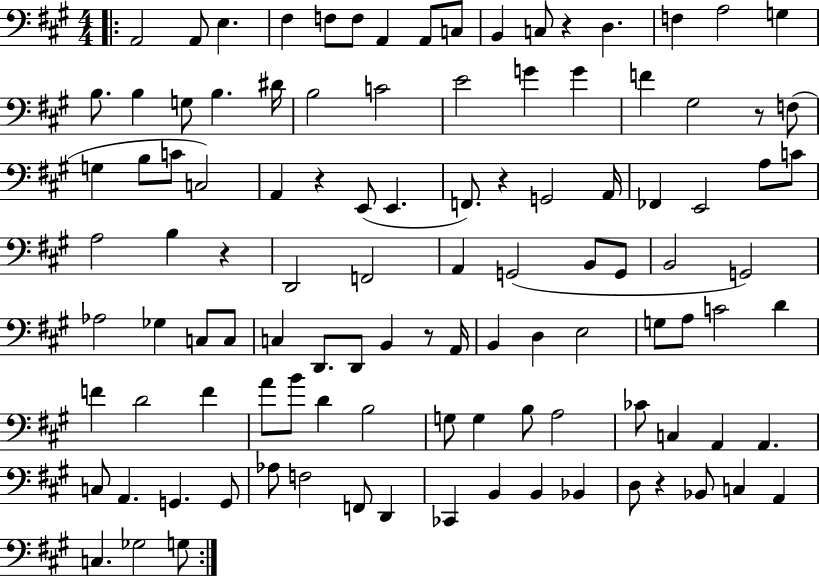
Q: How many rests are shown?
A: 7